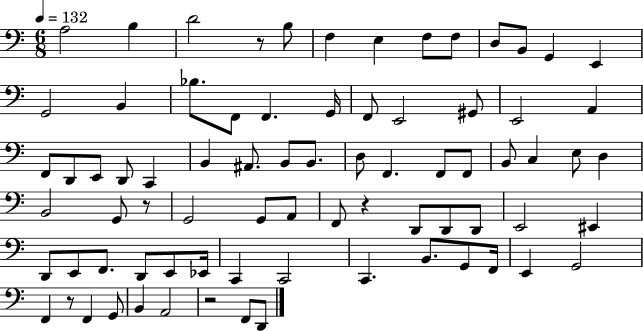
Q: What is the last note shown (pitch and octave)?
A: D2